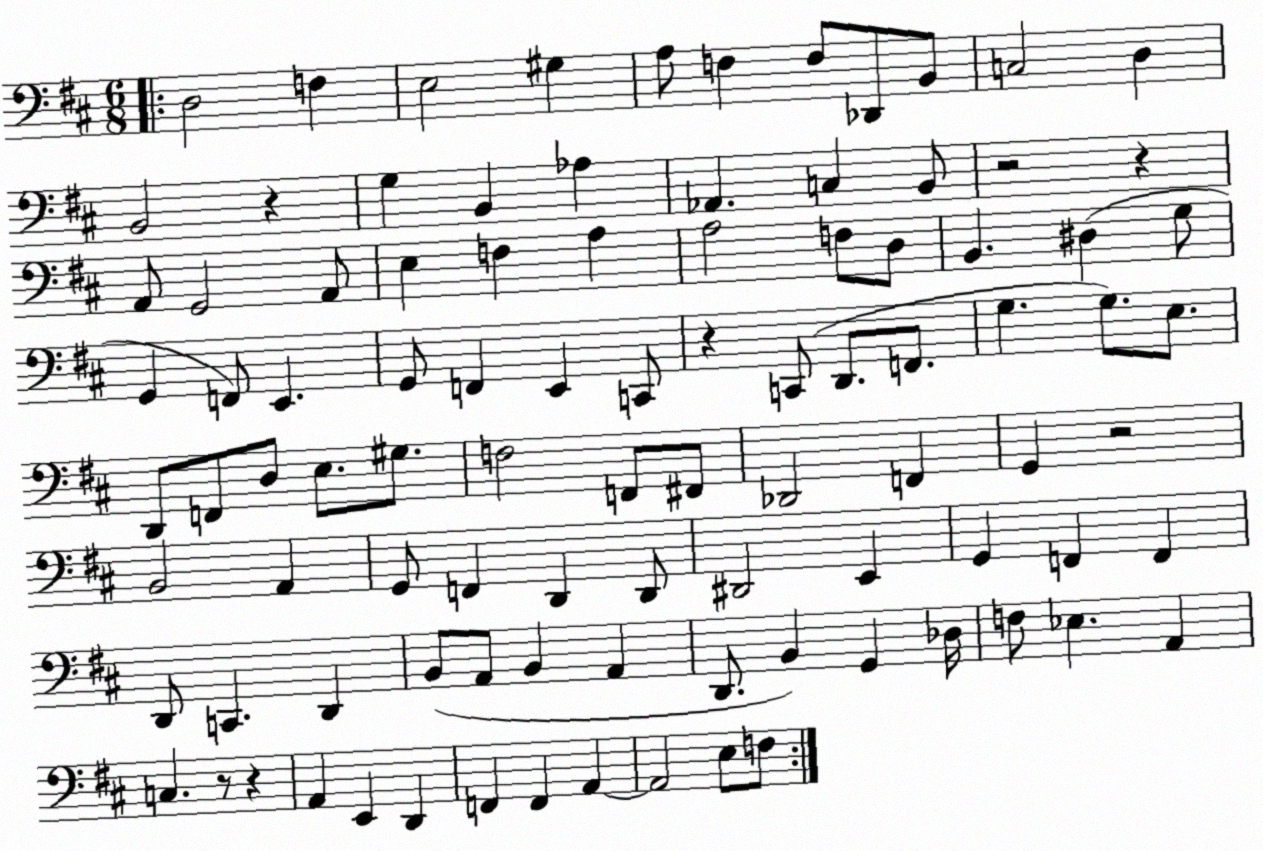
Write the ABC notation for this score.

X:1
T:
M:6/8
L:1/8
K:D clef=bass
|: D,4 =F,2 | E,4 ^G,2 | A, =F,2 =F, _D,, B,, | =C,4 D,2 |
B,,4 z2 | G,2 B,,2 _A,2 | _A,,3 =C,2 B,, | z4 z2 |
A,, G,,4 A,, | E,2 =F,2 A,2 | A,4 =F, D, | B,,3 (^D,2 G, |
G,,2 =F,,) E,,3 | G,, =F,,2 E,,2 =C,, | z2 (=C,, D,,3/2 =F,,3/2 | G,3 G,3/2) E,3/2 |
D,, =F,, D, E,3/2 ^G,3/2 | =F,4 =F,, ^F,, | _D,,4 =F,,2 | G,,2 z4 |
B,,4 A,,2 | G,, =F,,2 D,,2 D,, | ^D,,4 E,,2 | G,,2 =F,,2 =F,,2 |
D,, =C,,3 D,,2 | (B,, A,, B,,2 A,,2 | D,,3/2 B,,2) G,,2 _D,/2 | =F, _E,3 A,,2 |
=C,3 z z2 | A,,2 E,,2 D,,2 | =F,,2 =F,,2 A,,2- | A,,4 E, =F, :|